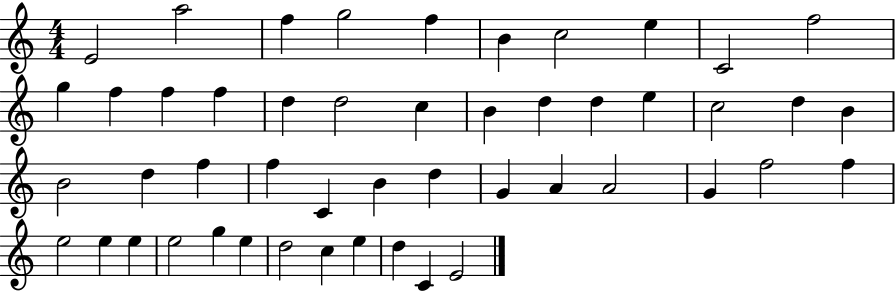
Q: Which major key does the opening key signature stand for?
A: C major